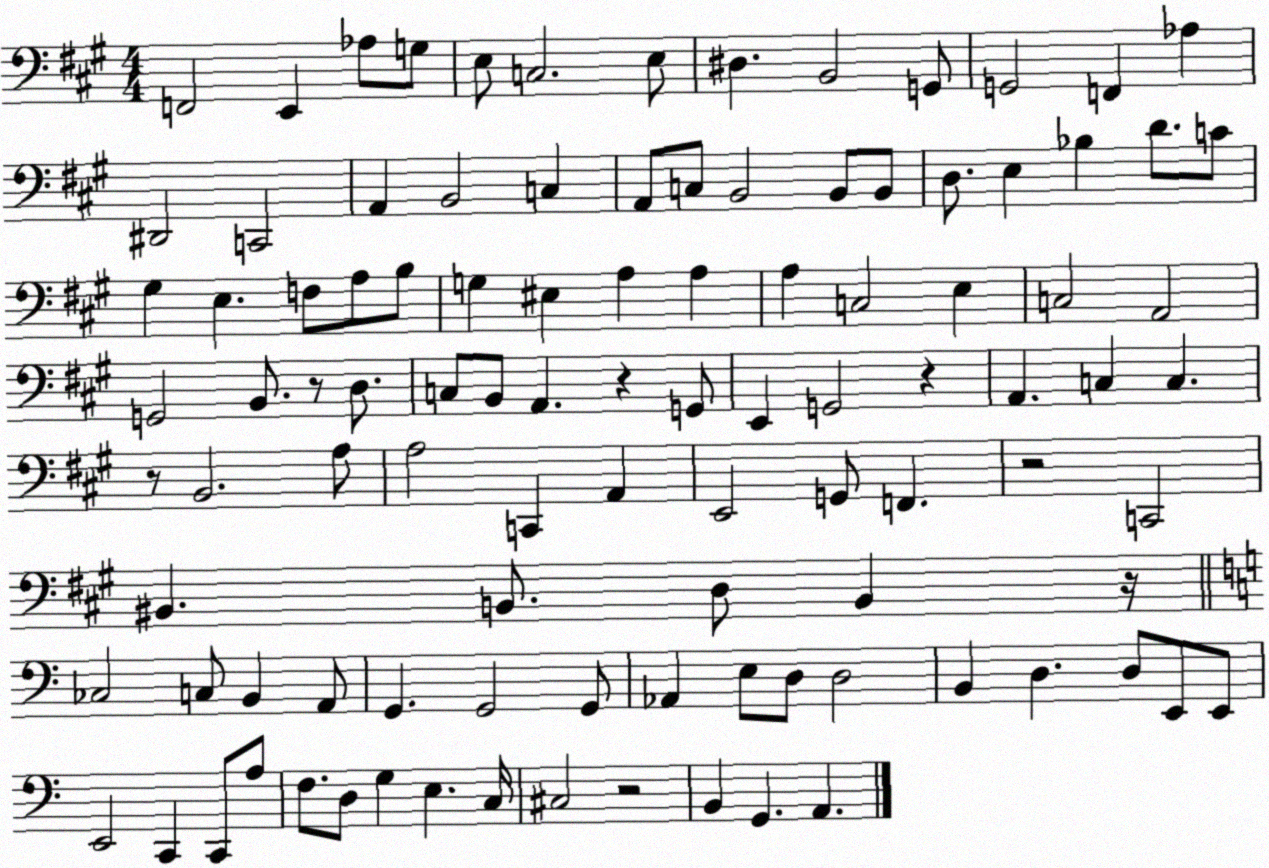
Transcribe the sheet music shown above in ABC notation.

X:1
T:
M:4/4
L:1/8
K:A clef=bass
=F,,4 E,,2 _A, =G, | E, =C,6 E, | ^D,3 B,,4 =G,, | =G,,4 =F,,2 _A,2 |
^D,,4 =C,,4 | A,,2 B,,4 =C,2 | A,, =C, B,,4 B,, B,, | D,3/2 E,2 _B,2 D3/2 =C |
G,2 E,3 =F, A, B, | =G,2 ^E,2 A,2 A,2 | A,2 =C,4 E,2 | =C,4 A,,4 |
=G,,4 B,,3/2 z D,3/2 | =C, B,, A,,3 z2 =G,, | E,,2 =G,,4 z2 | A,,3 =C,2 =C,3 |
z B,,6 A, | A,4 =C,,2 A,,2 | E,,4 =G,, =F,,3 | z4 =C,,4 |
^B,,3 =B,,3/2 D, =B,,2 z/2 ||
K:Am clef=bass
_C,4 =C, B,,2 A,, | G,,3 G,,4 G,, | _A,,2 E, D, D,4 | B,,2 D,3 D, E,, E,, |
E,,4 C,,2 C,, A, | F,3/2 D, G,2 E,3 C,/2 | ^C,4 z4 | B,,2 G,,3 A,,3 |]